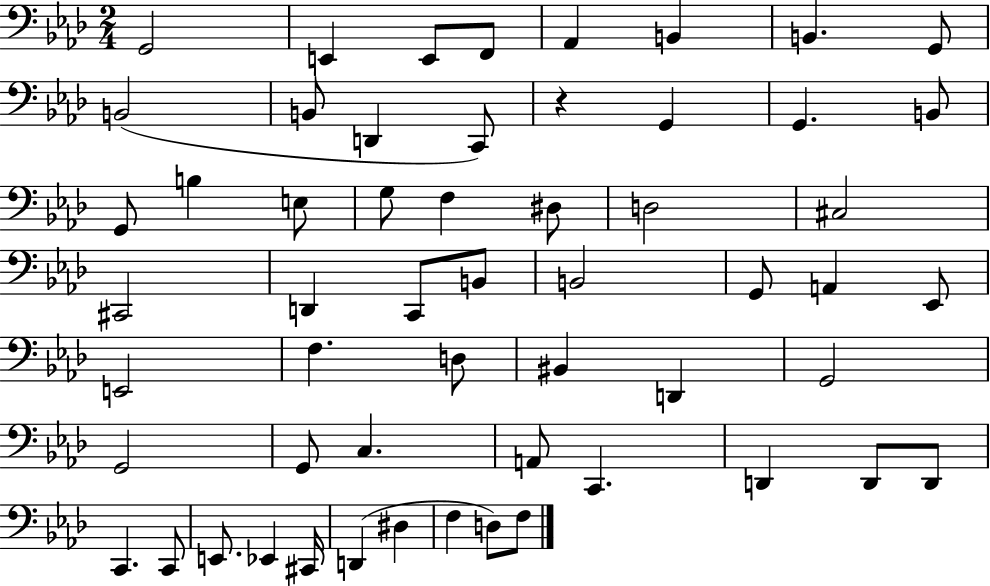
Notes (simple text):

G2/h E2/q E2/e F2/e Ab2/q B2/q B2/q. G2/e B2/h B2/e D2/q C2/e R/q G2/q G2/q. B2/e G2/e B3/q E3/e G3/e F3/q D#3/e D3/h C#3/h C#2/h D2/q C2/e B2/e B2/h G2/e A2/q Eb2/e E2/h F3/q. D3/e B#2/q D2/q G2/h G2/h G2/e C3/q. A2/e C2/q. D2/q D2/e D2/e C2/q. C2/e E2/e. Eb2/q C#2/s D2/q D#3/q F3/q D3/e F3/e